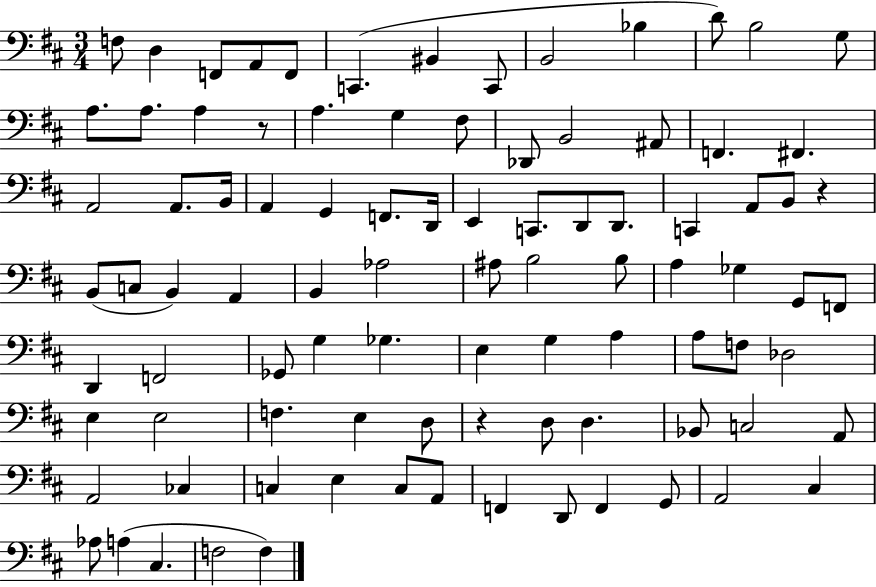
F3/e D3/q F2/e A2/e F2/e C2/q. B#2/q C2/e B2/h Bb3/q D4/e B3/h G3/e A3/e. A3/e. A3/q R/e A3/q. G3/q F#3/e Db2/e B2/h A#2/e F2/q. F#2/q. A2/h A2/e. B2/s A2/q G2/q F2/e. D2/s E2/q C2/e. D2/e D2/e. C2/q A2/e B2/e R/q B2/e C3/e B2/q A2/q B2/q Ab3/h A#3/e B3/h B3/e A3/q Gb3/q G2/e F2/e D2/q F2/h Gb2/e G3/q Gb3/q. E3/q G3/q A3/q A3/e F3/e Db3/h E3/q E3/h F3/q. E3/q D3/e R/q D3/e D3/q. Bb2/e C3/h A2/e A2/h Cb3/q C3/q E3/q C3/e A2/e F2/q D2/e F2/q G2/e A2/h C#3/q Ab3/e A3/q C#3/q. F3/h F3/q